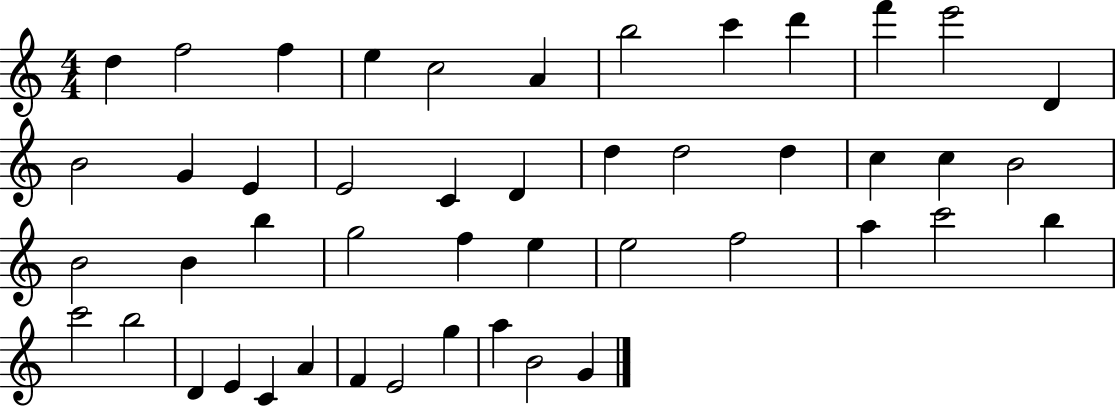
D5/q F5/h F5/q E5/q C5/h A4/q B5/h C6/q D6/q F6/q E6/h D4/q B4/h G4/q E4/q E4/h C4/q D4/q D5/q D5/h D5/q C5/q C5/q B4/h B4/h B4/q B5/q G5/h F5/q E5/q E5/h F5/h A5/q C6/h B5/q C6/h B5/h D4/q E4/q C4/q A4/q F4/q E4/h G5/q A5/q B4/h G4/q